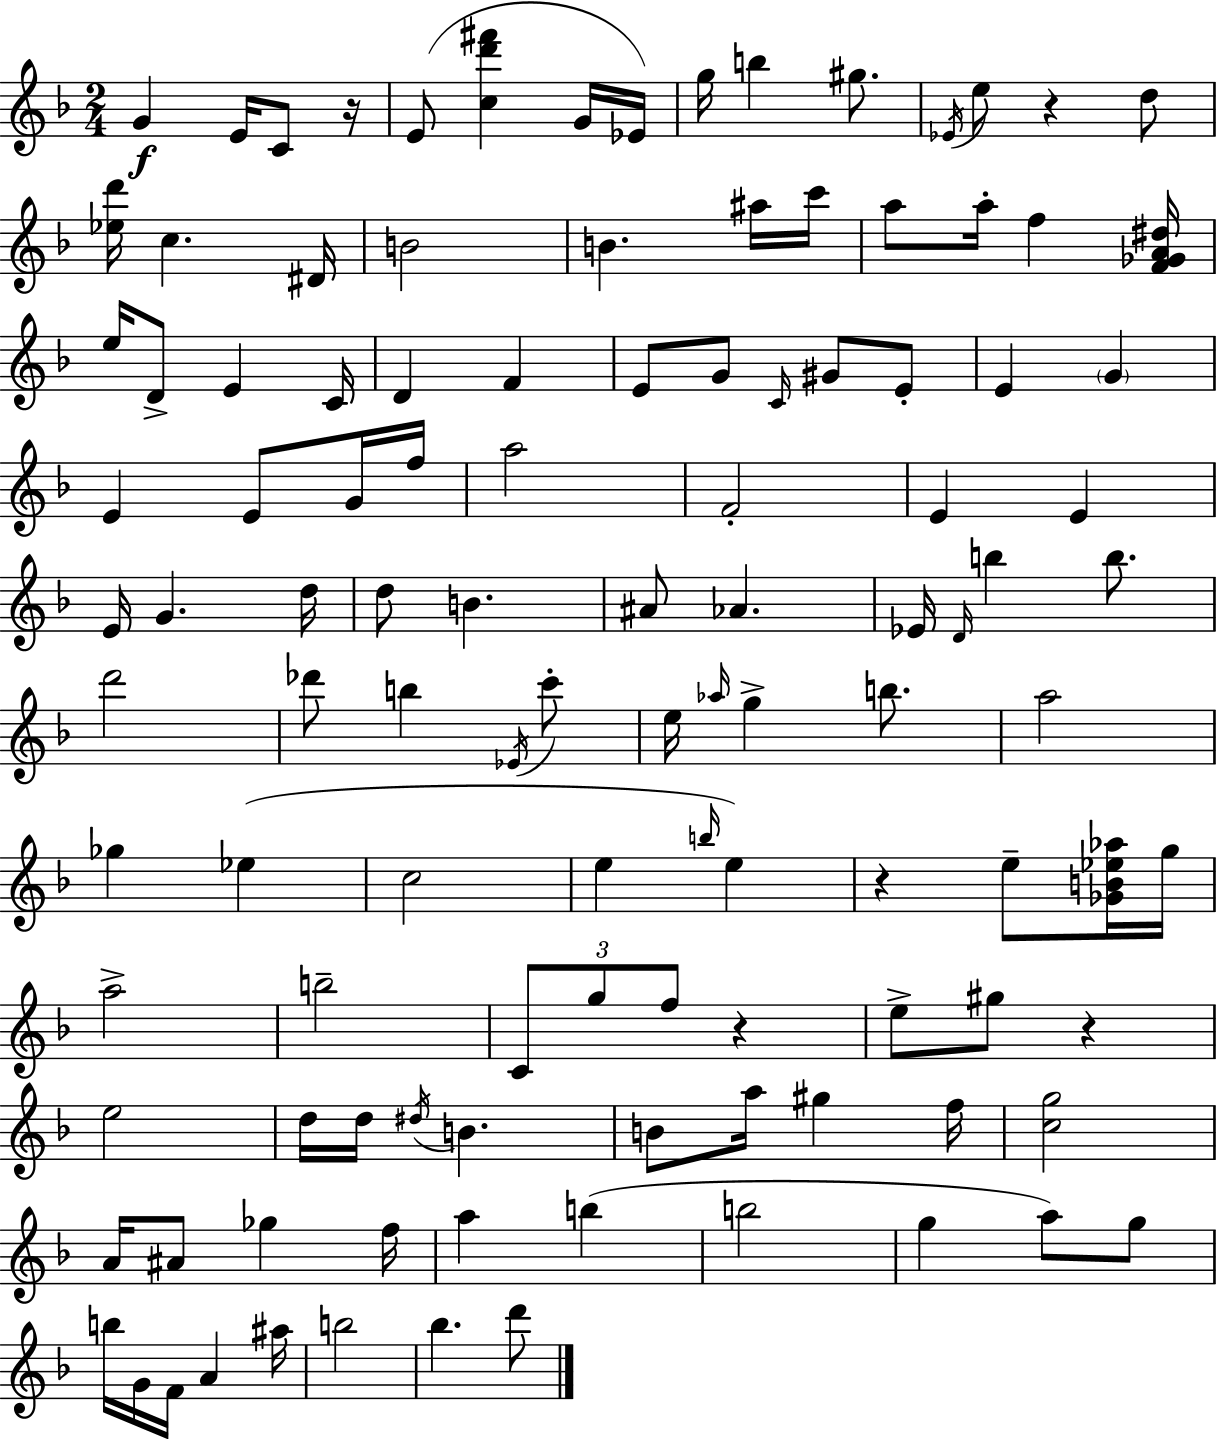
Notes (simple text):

G4/q E4/s C4/e R/s E4/e [C5,D6,F#6]/q G4/s Eb4/s G5/s B5/q G#5/e. {Eb4/s} E5/e R/q D5/e [Eb5,D6]/s C5/q. D#4/s B4/h B4/q. A#5/s C6/s A5/e A5/s F5/q [F4,Gb4,A4,D#5]/s E5/s D4/e E4/q C4/s D4/q F4/q E4/e G4/e {C4/s} G#4/e E4/e E4/q G4/q E4/q E4/e G4/s F5/s A5/h F4/h E4/q E4/q E4/s G4/q. D5/s D5/e B4/q. A#4/e Ab4/q. Eb4/s {D4/s} B5/q B5/e. D6/h Db6/e B5/q {Eb4/s} C6/e E5/s {Ab5/s} G5/q B5/e. A5/h Gb5/q Eb5/q C5/h E5/q {B5/s} E5/q R/q E5/e [Gb4,B4,Eb5,Ab5]/s G5/s A5/h B5/h 3(C4/e G5/e F5/e) R/q E5/e G#5/e R/q E5/h D5/s D5/s {D#5/s} B4/q. B4/e A5/s G#5/q F5/s [C5,G5]/h A4/s A#4/e Gb5/q F5/s A5/q B5/q B5/h G5/q A5/e G5/e B5/s G4/s F4/s A4/q A#5/s B5/h Bb5/q. D6/e